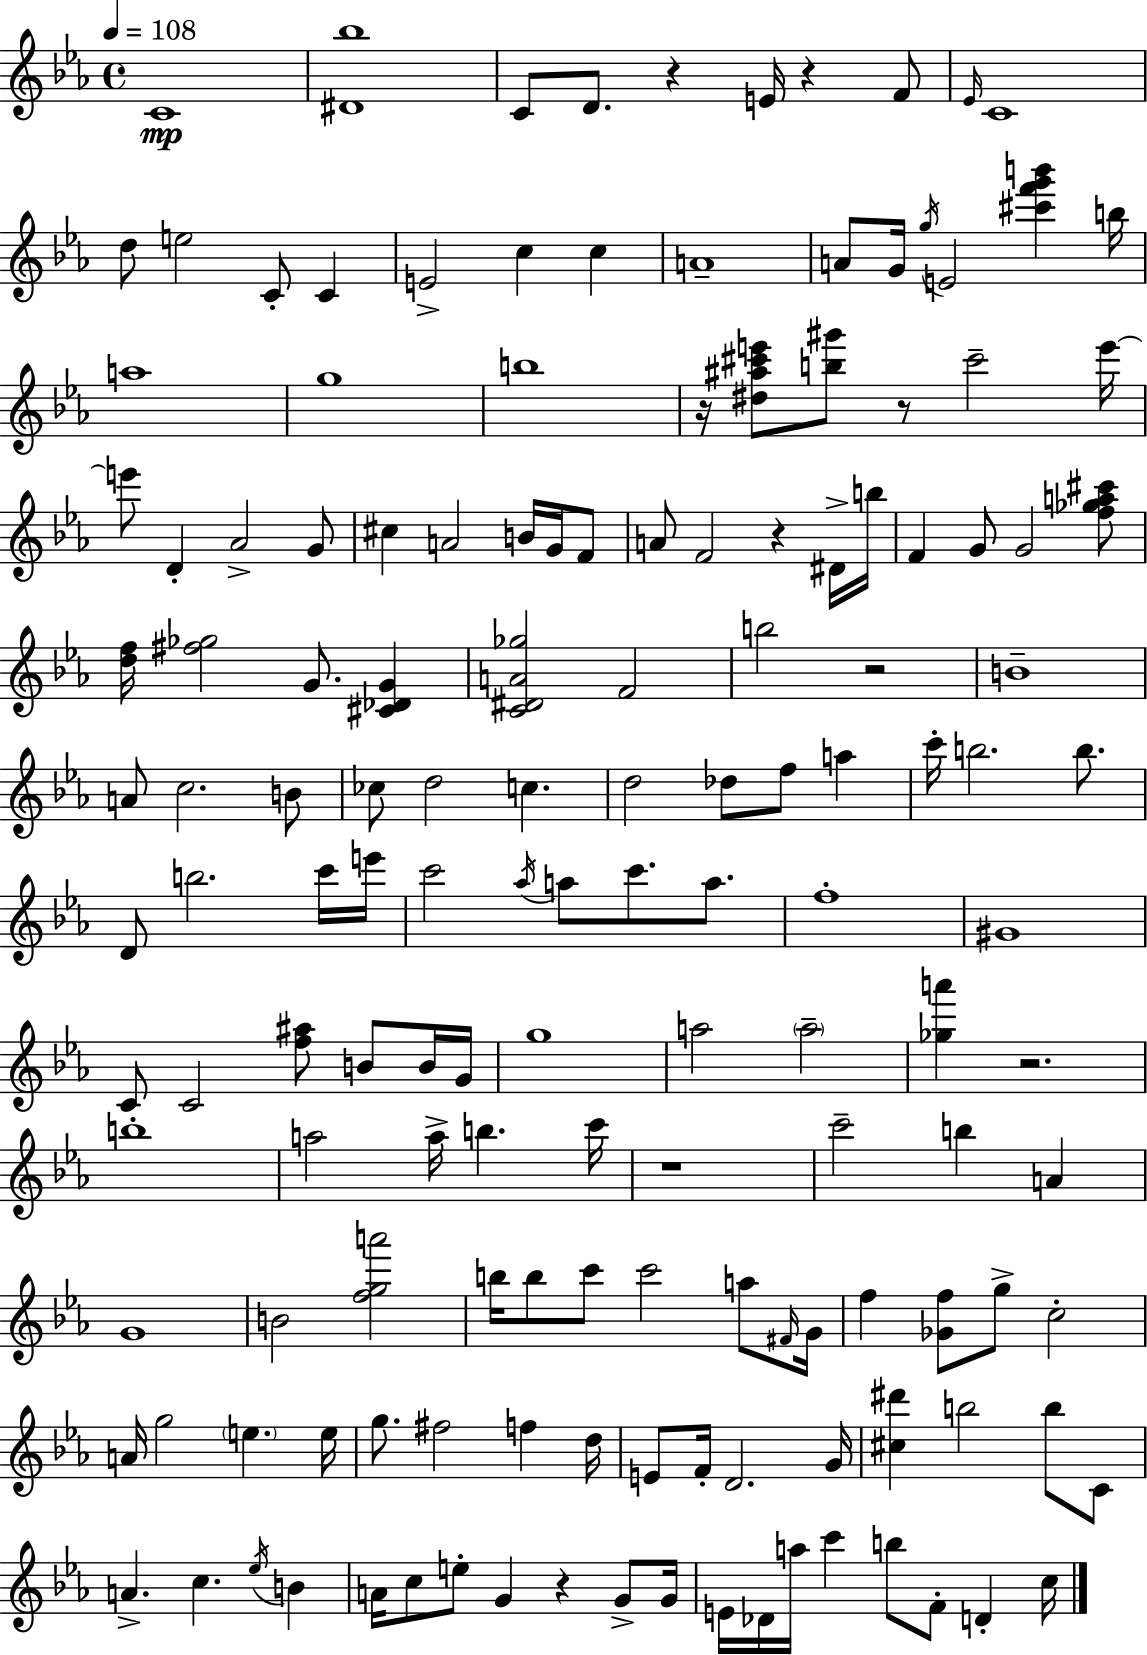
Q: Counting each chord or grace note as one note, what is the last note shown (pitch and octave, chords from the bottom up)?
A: C5